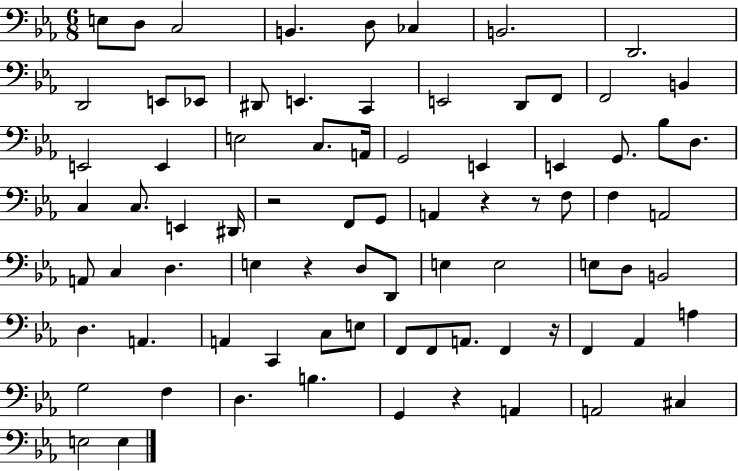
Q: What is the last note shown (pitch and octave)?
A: E3